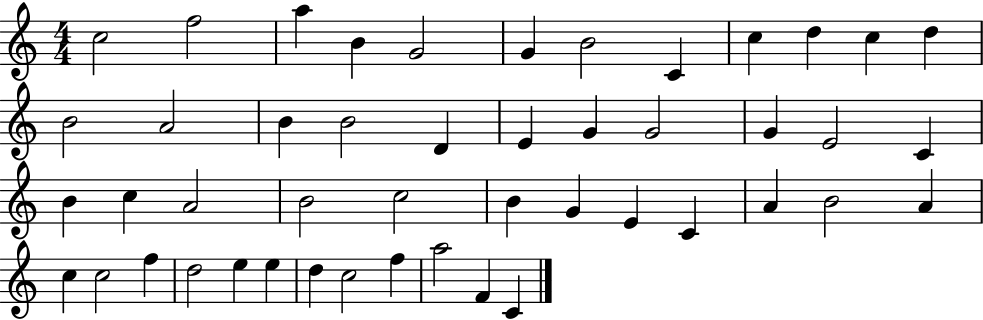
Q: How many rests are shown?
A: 0